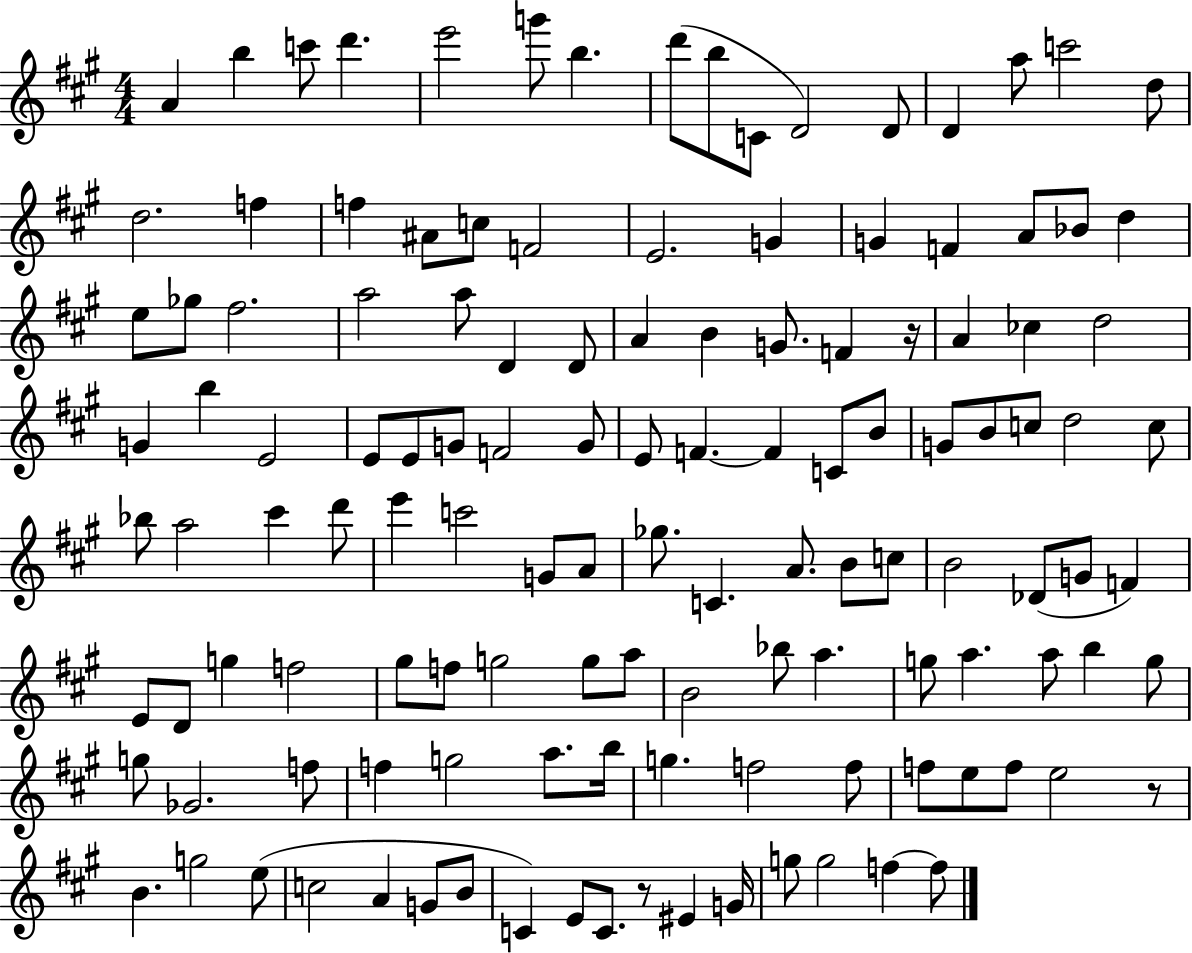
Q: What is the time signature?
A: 4/4